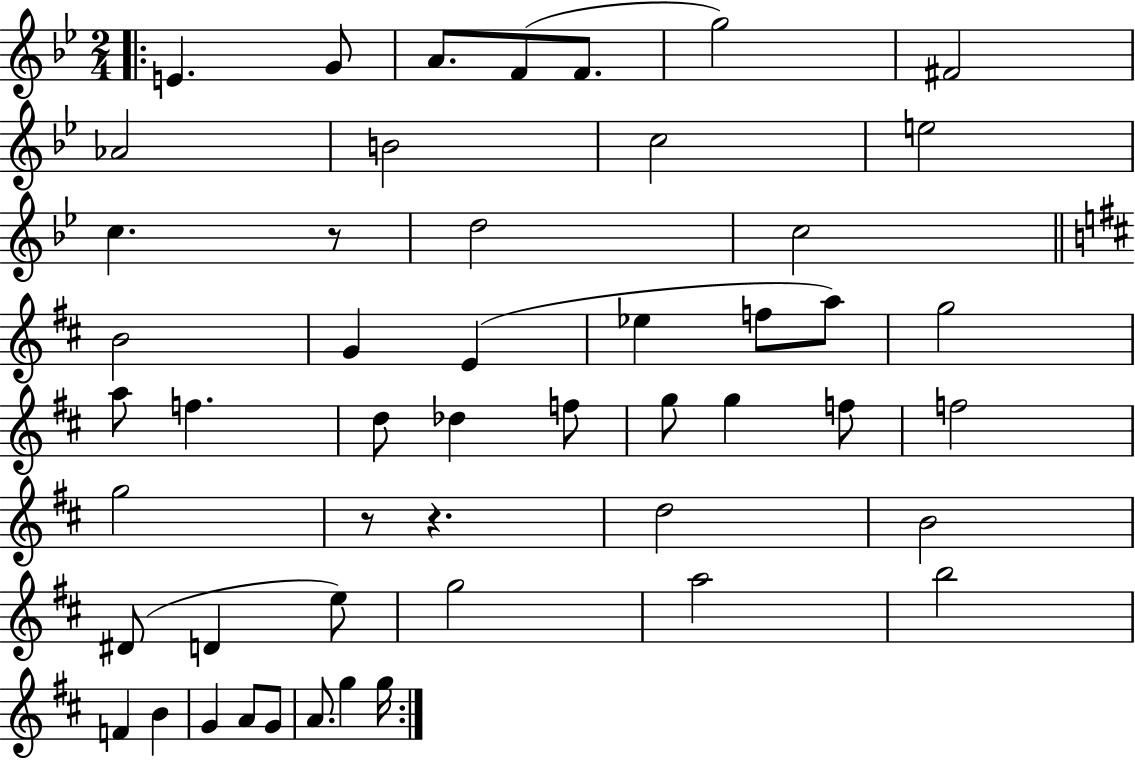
X:1
T:
M:2/4
L:1/8
K:Bb
|: =E3 G | A3/2 (F F3/2 | g4) | ^F4 |
_A4 | =B4 | c4 | =e4 |
c3 z | d4 | c4 ||
K:D
B4 | G2 (E2 | _e2 =f a) | g4 |
a =f3 | d _d2 =f | g g2 =f | =f4 |
g4 | z z3 | d4 | B4 |
(^D =D2 e) | g4 | a4 | b4 |
=F2 B2 | G2 A G | A3/2 g2 g/2 :|